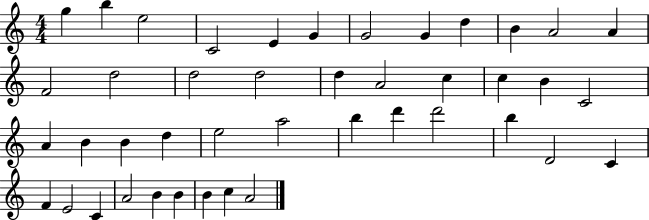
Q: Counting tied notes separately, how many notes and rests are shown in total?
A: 43